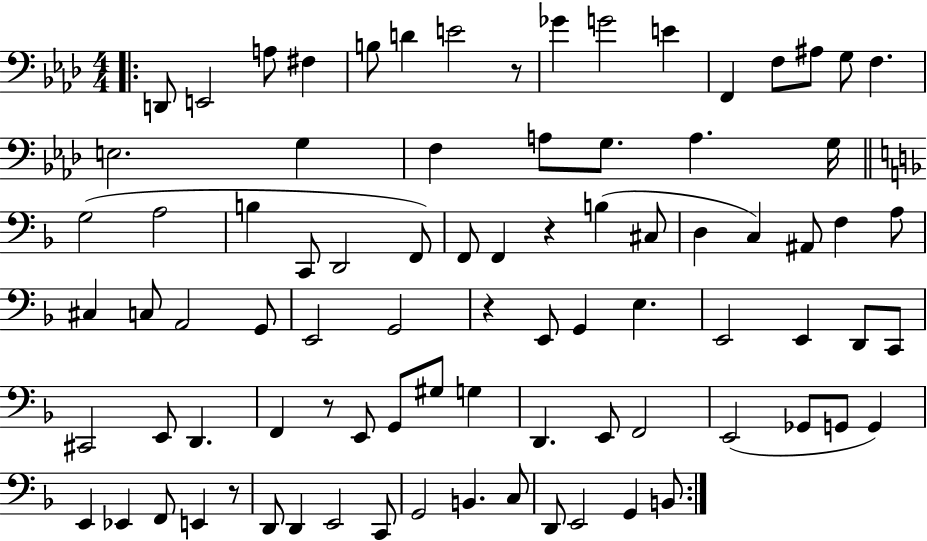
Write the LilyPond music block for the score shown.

{
  \clef bass
  \numericTimeSignature
  \time 4/4
  \key aes \major
  \repeat volta 2 { \bar ".|:" d,8 e,2 a8 fis4 | b8 d'4 e'2 r8 | ges'4 g'2 e'4 | f,4 f8 ais8 g8 f4. | \break e2. g4 | f4 a8 g8. a4. g16 | \bar "||" \break \key f \major g2( a2 | b4 c,8 d,2 f,8) | f,8 f,4 r4 b4( cis8 | d4 c4) ais,8 f4 a8 | \break cis4 c8 a,2 g,8 | e,2 g,2 | r4 e,8 g,4 e4. | e,2 e,4 d,8 c,8 | \break cis,2 e,8 d,4. | f,4 r8 e,8 g,8 gis8 g4 | d,4. e,8 f,2 | e,2( ges,8 g,8 g,4) | \break e,4 ees,4 f,8 e,4 r8 | d,8 d,4 e,2 c,8 | g,2 b,4. c8 | d,8 e,2 g,4 b,8 | \break }
}